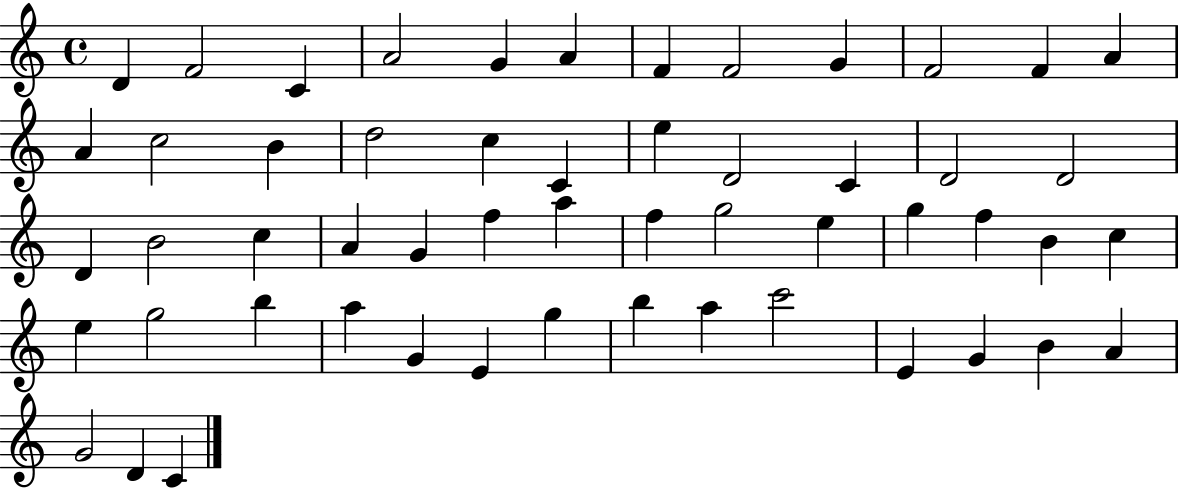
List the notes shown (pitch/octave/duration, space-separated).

D4/q F4/h C4/q A4/h G4/q A4/q F4/q F4/h G4/q F4/h F4/q A4/q A4/q C5/h B4/q D5/h C5/q C4/q E5/q D4/h C4/q D4/h D4/h D4/q B4/h C5/q A4/q G4/q F5/q A5/q F5/q G5/h E5/q G5/q F5/q B4/q C5/q E5/q G5/h B5/q A5/q G4/q E4/q G5/q B5/q A5/q C6/h E4/q G4/q B4/q A4/q G4/h D4/q C4/q